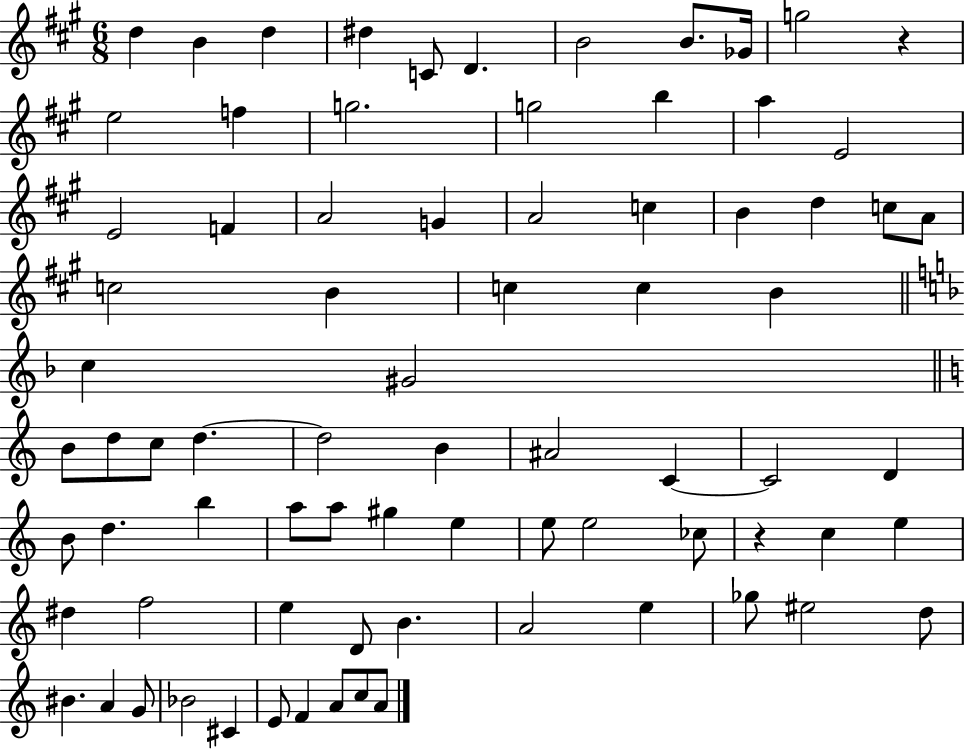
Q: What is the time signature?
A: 6/8